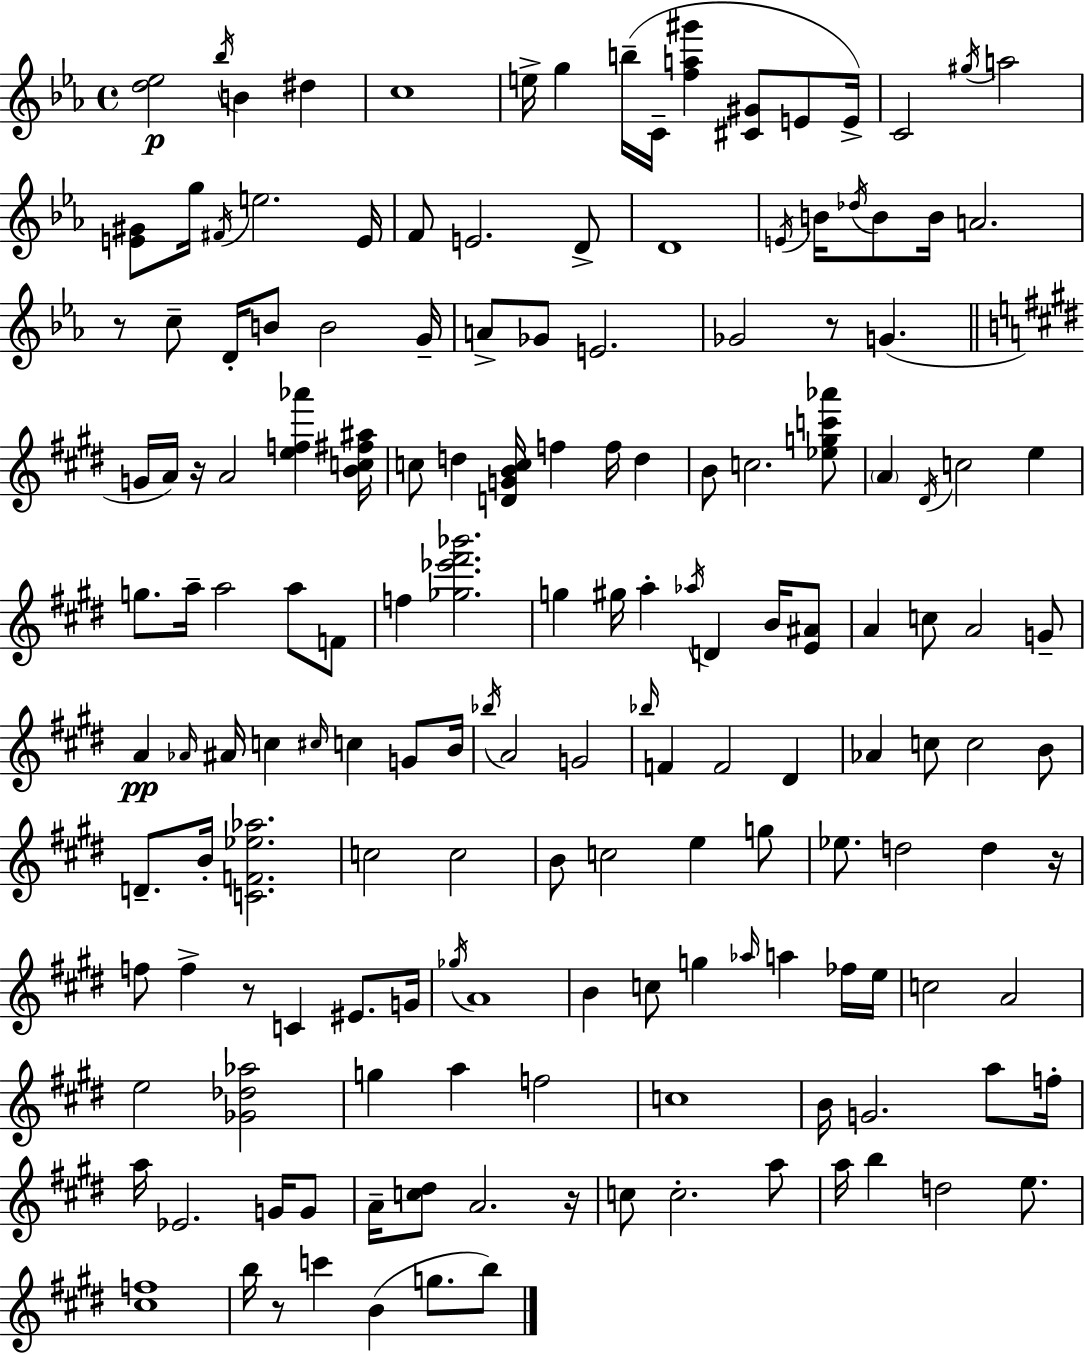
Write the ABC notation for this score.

X:1
T:
M:C
L:1/8
K:Cm
!p![de]4 {/b/2} =B2 ^d2 | c8 | !accent!=e/2 g2 (!tenuto!=b/2 !tenuto!C/2 [f=a^g']2 [^C^G] =E !accent!=E/2) | C4 {/^g/2} =a4 |
[=E^G] =g/2 {/^F/2} =e6 =E/2 | F =E6 !accent!D | D8 | {/=E/2} =B/2 {/_d/2} =B =B/2 =A6 |
z !tenuto!c .D/2 =B =B4 !tenuto!G/2 | !accent!=A _G =E6 | _G4 z (=G3 ||
K:E
=G/2 A/2) z/2 A4 [e=f_a']2 [B=c^f^a]/2 | =c =d2 [=D=GB=c]/2 =f2 =f/2 =d2 | B =c6 [_e=g=c'_a'] | A2 {/D/2} =c4 e2 |
=g3/2 !tenuto!a/2 a4 a =F | =f2 [_g_e'^f'_b']6 | =g2 ^g/2 .a2 {/_a/2} =D2 B/2 [E^A] | A2 =c A4 !tenuto!=G |
!pp!A2 {_A/2} ^A/2 =c2 {^c/2} =c2 =G B/2 | {/_b/2} A4 =G4 | {_b/2} =F2 =F4 D2 | _A2 =c =c4 B |
!tenuto!=D3/2 .B/2 [=C=F_e_a]6 | =c4 =c4 | B =c4 e2 =g | _e3/2 =d4 =d2 z/2 |
=f !accent!=f2 z =C2 ^E3/2 =G/2 | {/_g/2} A8 | B2 =c =g2 {_a/2} =a2 _f/2 e/2 | =c4 A4 |
e4 [_G_d_a]4 | =g2 a2 =f4 | =c8 | B/2 =G6 a .=f/2 |
a/2 _E6 =G/2 =G | !tenuto!A/2 [=cd] A6 z/2 | =c .=c6 a | a/2 b2 =d4 e3/2 |
[c=f]8 | b/2 z =c'2 (B2 =g3/2 b) |]